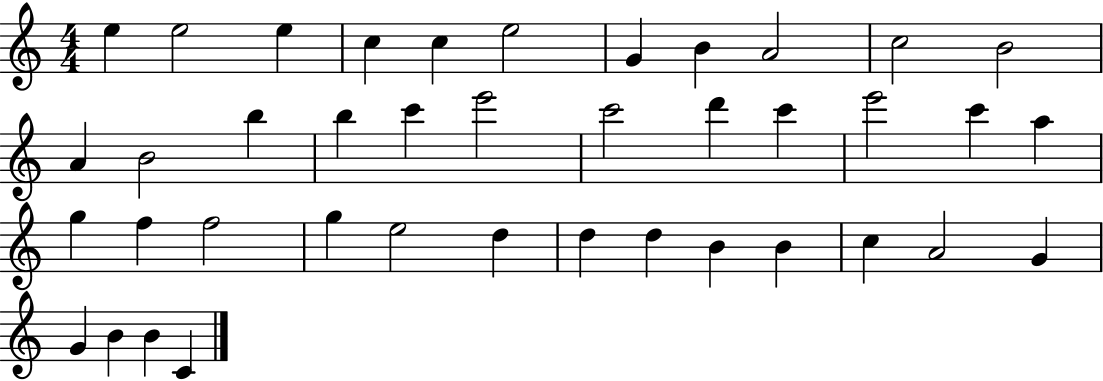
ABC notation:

X:1
T:
M:4/4
L:1/8
K:C
e2 e4 e2 | c2 c2 e4 | G2 B2 A4 | c4 B4 |
A2 B4 b2 | b2 c'2 e'4 | c'4 d'2 c'2 | e'4 c'2 a2 |
g2 f2 f4 | g2 e4 d2 | d2 d2 B2 B2 | c2 A4 G2 |
G2 B2 B2 C2 |]